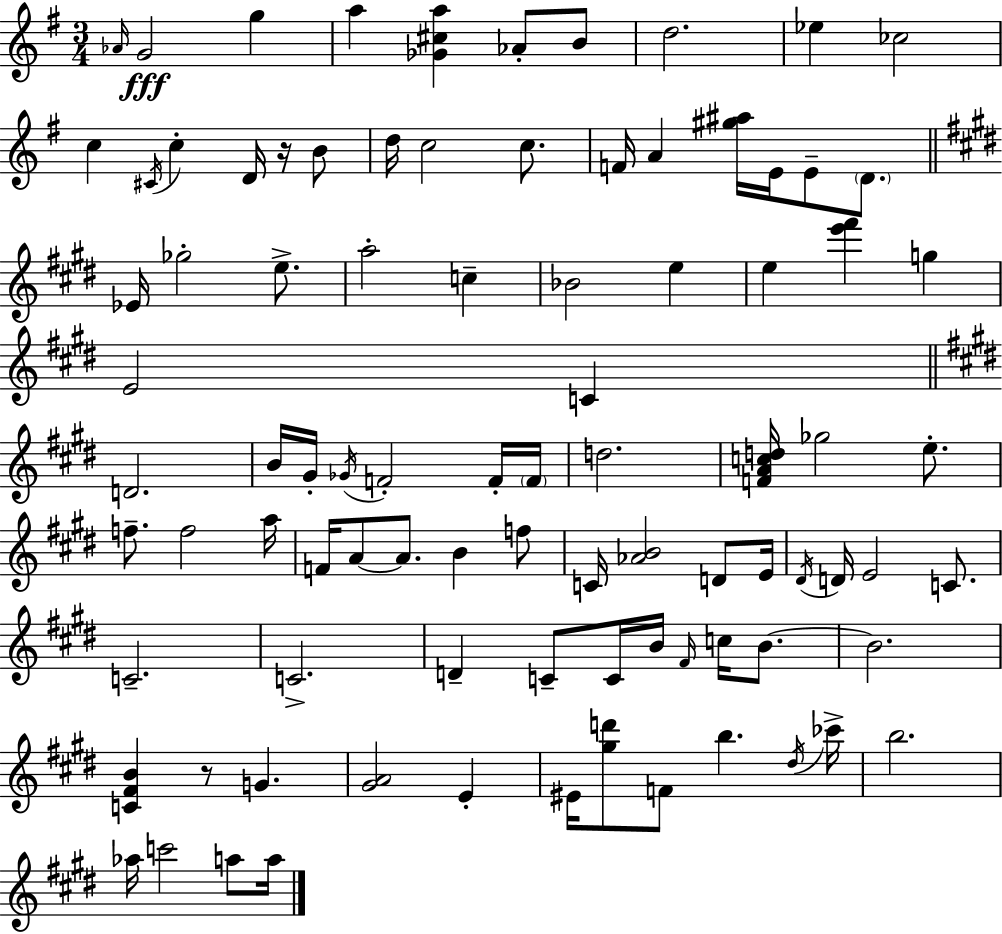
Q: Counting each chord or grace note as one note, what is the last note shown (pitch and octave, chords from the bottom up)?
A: A5